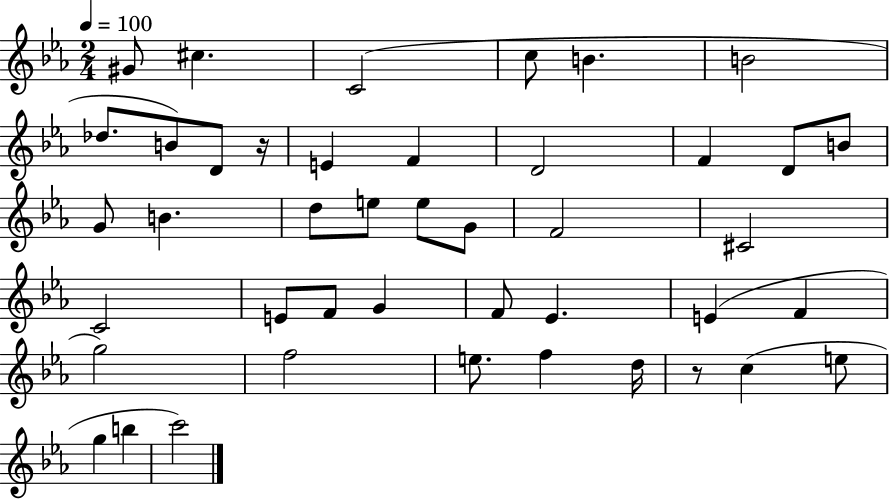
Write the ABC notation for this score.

X:1
T:
M:2/4
L:1/8
Q:1/4=100
K:Eb
^G ^c3 | (C4 | c =B3 | =B4 |
_d3/2 =B) =D z/2 | =E2 F2 | D4 | F2 D =B |
G =B3 | d =e =e G | F4 | ^C4 |
C4 | =E F G2 | F E3 | (=E2 F2 |
g4) | f4 | =e3/2 f2 d/2 | z (c2 =e |
g2 =b2 | c'4) |]